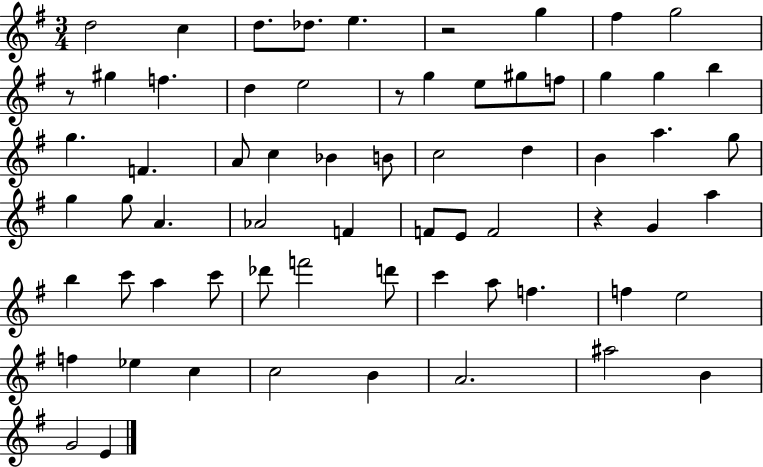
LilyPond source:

{
  \clef treble
  \numericTimeSignature
  \time 3/4
  \key g \major
  d''2 c''4 | d''8. des''8. e''4. | r2 g''4 | fis''4 g''2 | \break r8 gis''4 f''4. | d''4 e''2 | r8 g''4 e''8 gis''8 f''8 | g''4 g''4 b''4 | \break g''4. f'4. | a'8 c''4 bes'4 b'8 | c''2 d''4 | b'4 a''4. g''8 | \break g''4 g''8 a'4. | aes'2 f'4 | f'8 e'8 f'2 | r4 g'4 a''4 | \break b''4 c'''8 a''4 c'''8 | des'''8 f'''2 d'''8 | c'''4 a''8 f''4. | f''4 e''2 | \break f''4 ees''4 c''4 | c''2 b'4 | a'2. | ais''2 b'4 | \break g'2 e'4 | \bar "|."
}